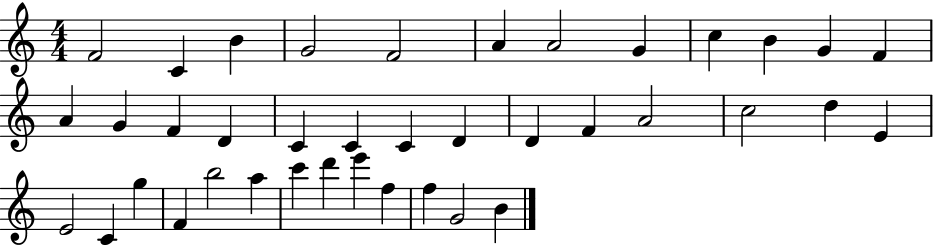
X:1
T:
M:4/4
L:1/8
K:C
F4 C2 B2 | G4 F4 | A2 A4 G2 | c2 B2 G2 F2 |
A2 G2 F2 D2 | C2 C2 C2 D2 | D2 F2 A4 | c4 d2 E2 |
E4 C2 g2 | F2 b4 a2 | c'2 d'2 e'2 f2 | f2 G4 B2 |]